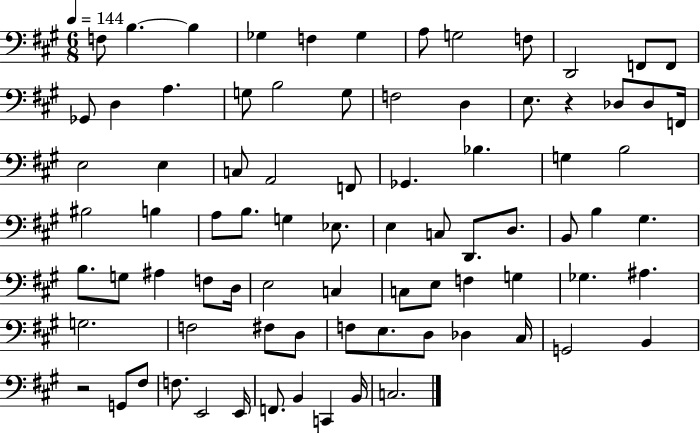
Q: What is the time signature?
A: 6/8